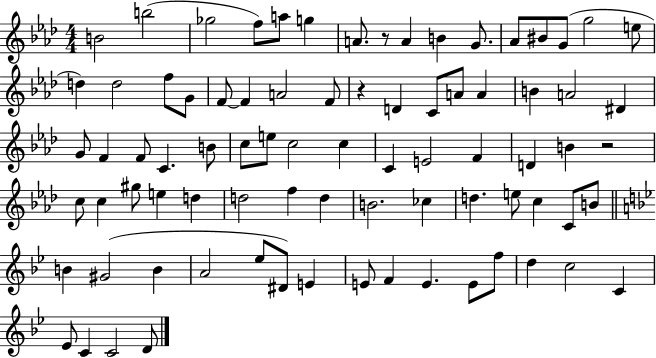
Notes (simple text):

B4/h B5/h Gb5/h F5/e A5/e G5/q A4/e. R/e A4/q B4/q G4/e. Ab4/e B#4/e G4/e G5/h E5/e D5/q D5/h F5/e G4/e F4/e F4/q A4/h F4/e R/q D4/q C4/e A4/e A4/q B4/q A4/h D#4/q G4/e F4/q F4/e C4/q. B4/e C5/e E5/e C5/h C5/q C4/q E4/h F4/q D4/q B4/q R/h C5/e C5/q G#5/e E5/q D5/q D5/h F5/q D5/q B4/h. Cb5/q D5/q. E5/e C5/q C4/e B4/e B4/q G#4/h B4/q A4/h Eb5/e D#4/e E4/q E4/e F4/q E4/q. E4/e F5/e D5/q C5/h C4/q Eb4/e C4/q C4/h D4/e